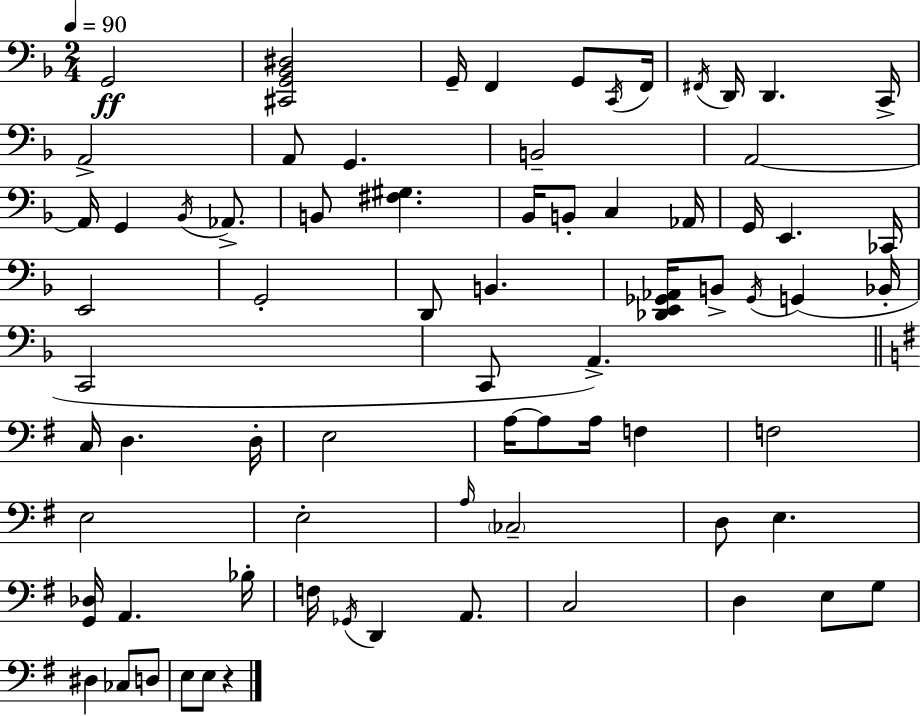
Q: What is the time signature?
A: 2/4